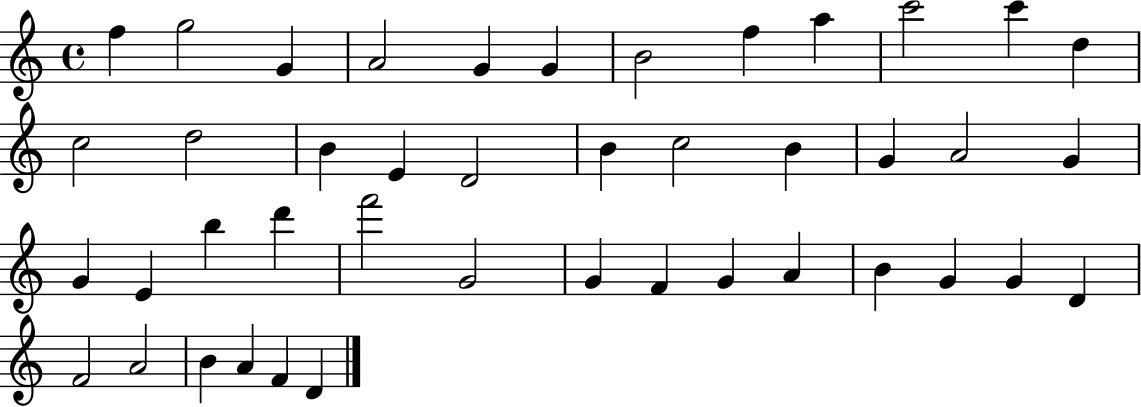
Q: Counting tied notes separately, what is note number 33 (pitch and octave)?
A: A4